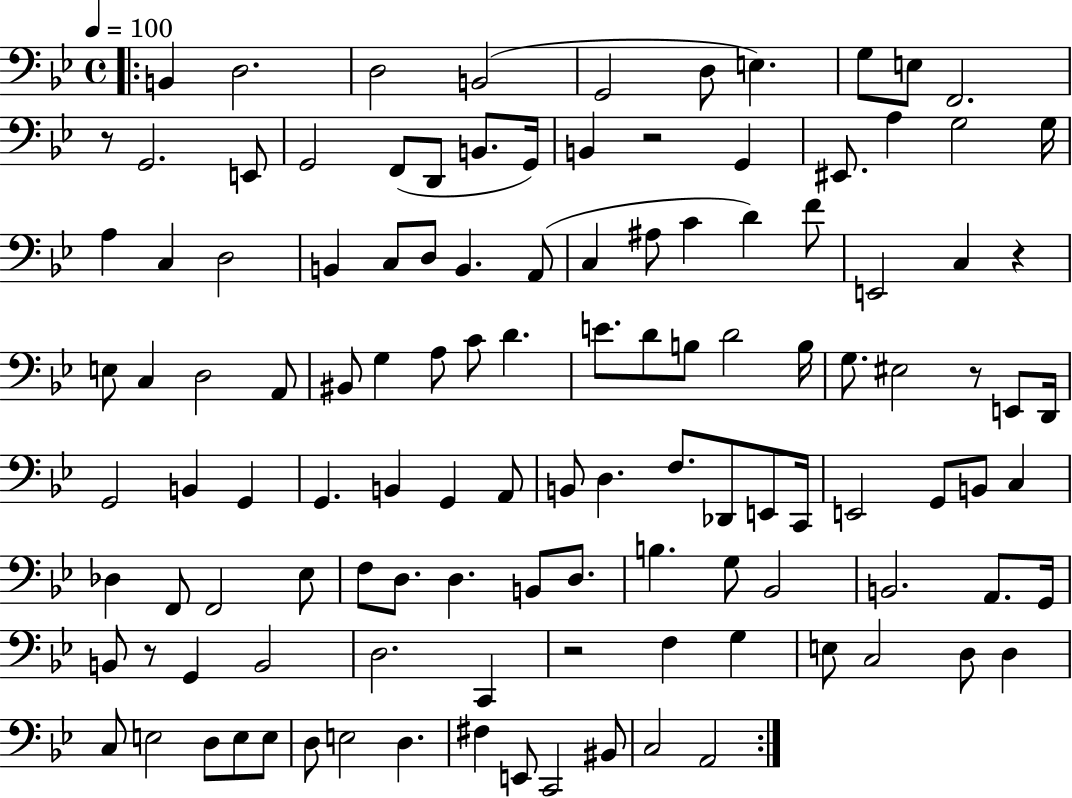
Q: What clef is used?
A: bass